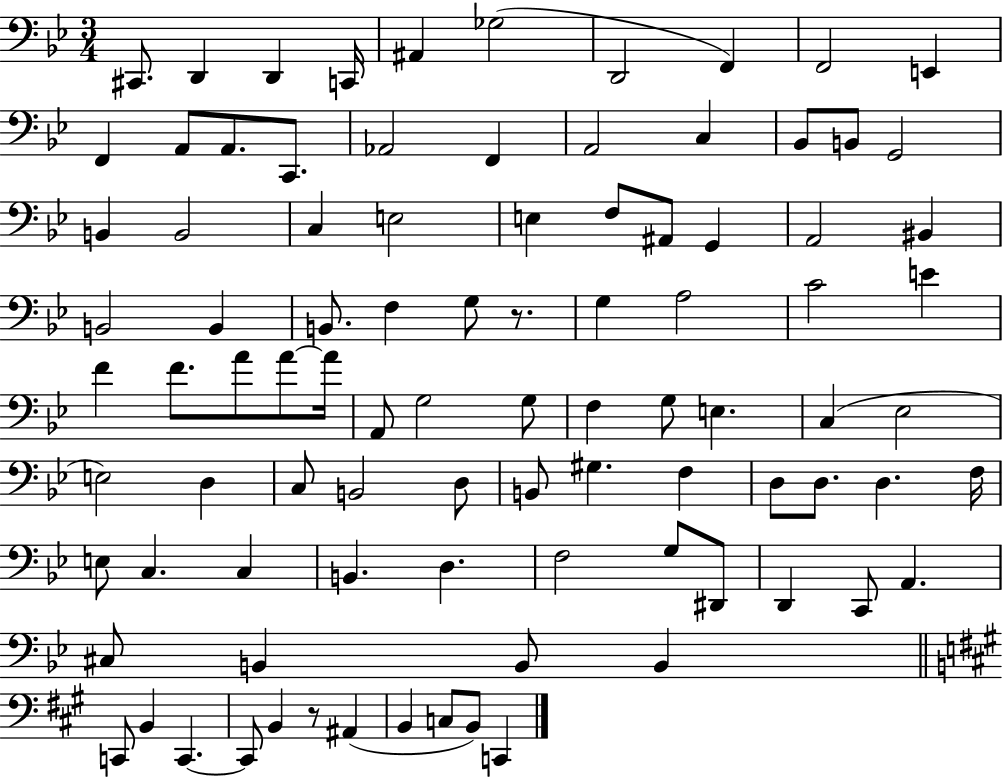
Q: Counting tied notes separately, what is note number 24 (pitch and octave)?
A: C3